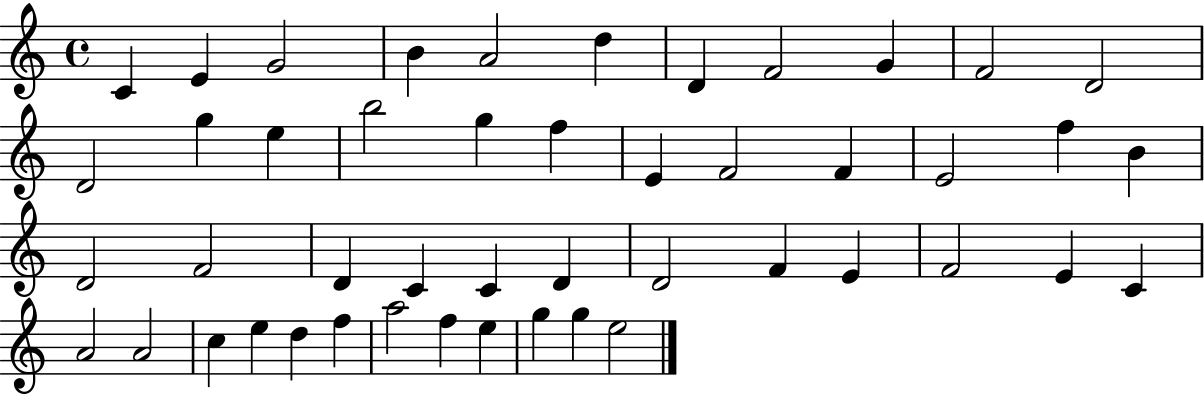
{
  \clef treble
  \time 4/4
  \defaultTimeSignature
  \key c \major
  c'4 e'4 g'2 | b'4 a'2 d''4 | d'4 f'2 g'4 | f'2 d'2 | \break d'2 g''4 e''4 | b''2 g''4 f''4 | e'4 f'2 f'4 | e'2 f''4 b'4 | \break d'2 f'2 | d'4 c'4 c'4 d'4 | d'2 f'4 e'4 | f'2 e'4 c'4 | \break a'2 a'2 | c''4 e''4 d''4 f''4 | a''2 f''4 e''4 | g''4 g''4 e''2 | \break \bar "|."
}